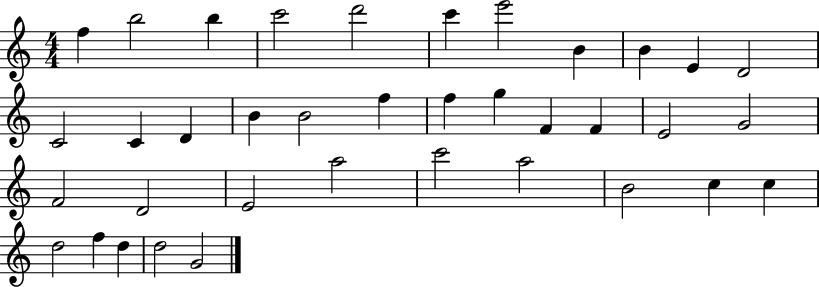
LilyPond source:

{
  \clef treble
  \numericTimeSignature
  \time 4/4
  \key c \major
  f''4 b''2 b''4 | c'''2 d'''2 | c'''4 e'''2 b'4 | b'4 e'4 d'2 | \break c'2 c'4 d'4 | b'4 b'2 f''4 | f''4 g''4 f'4 f'4 | e'2 g'2 | \break f'2 d'2 | e'2 a''2 | c'''2 a''2 | b'2 c''4 c''4 | \break d''2 f''4 d''4 | d''2 g'2 | \bar "|."
}